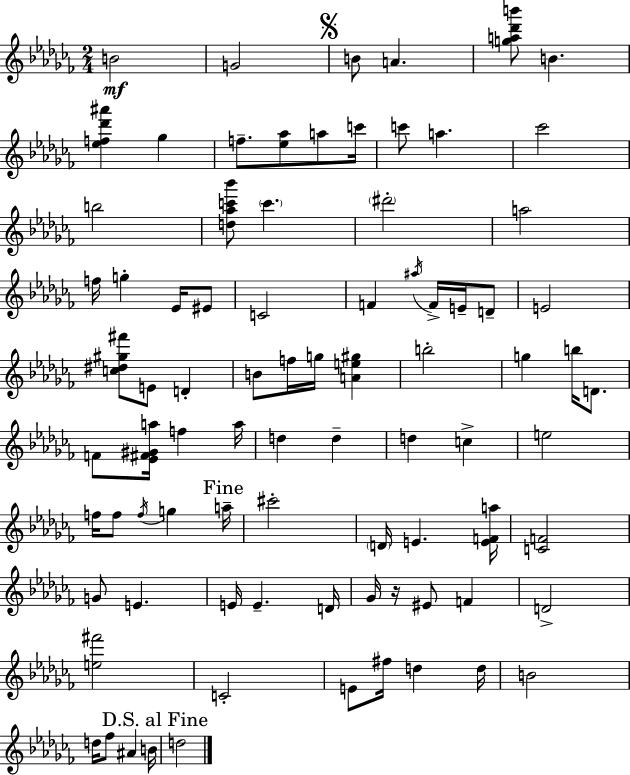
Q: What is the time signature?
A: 2/4